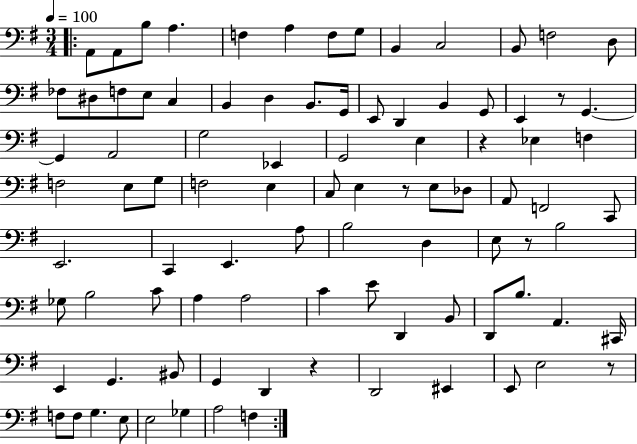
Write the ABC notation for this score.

X:1
T:
M:3/4
L:1/8
Q:1/4=100
K:G clef=bass
|: A,, A,, B, A,3 | =F,2 A,2 =F, G, | B,,2 C,4 | B,, =F,4 D, |
_F, ^D, =F, E, C,2 | B,,2 D,2 B,,3/2 G,,/2 | E,, D,,2 B,,2 G,, | E,,2 z G,,3- |
G,,2 A,,4 | G,4 _E,,2 | G,,4 E,2 | z2 _E,2 =F,2 |
=F,4 E, G, | =F,4 E,2 | C, E,2 z E, _D, | A,, =F,,4 C,, |
E,,6 | C,,2 E,,3 A, | B,4 D,2 | E, z B,4 |
_G, B,4 C | A,2 A,4 | C2 E D,,2 B,, | D,, B,3/2 A,,3 ^C,,/2 |
E,,2 G,,3 ^B,, | G,,2 D,,2 z2 | D,,4 ^E,,2 | E,, E,4 z |
=F, =F, G,3 E, | E,4 _G,2 | A,4 =F,2 :|